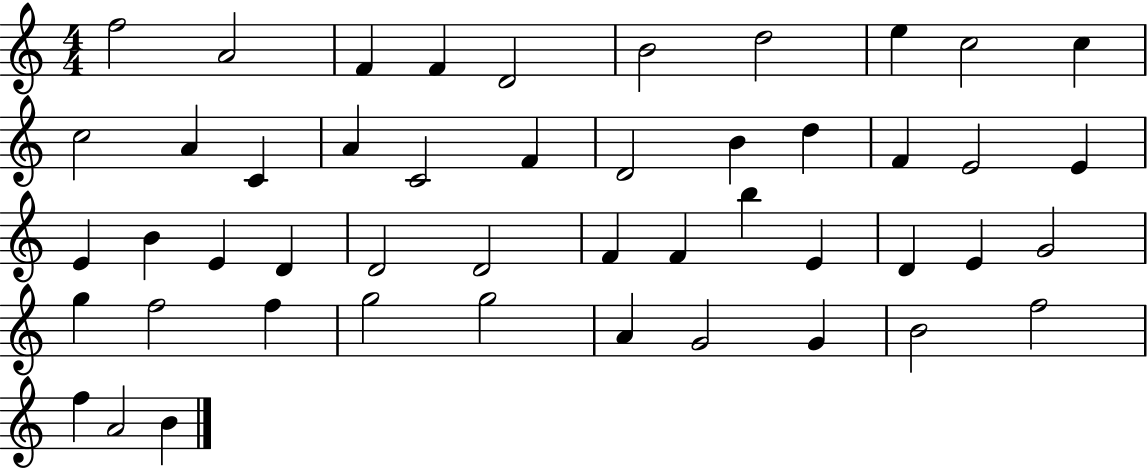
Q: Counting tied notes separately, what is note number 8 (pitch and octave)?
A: E5